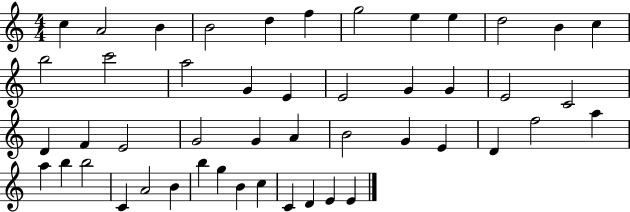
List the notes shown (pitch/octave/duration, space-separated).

C5/q A4/h B4/q B4/h D5/q F5/q G5/h E5/q E5/q D5/h B4/q C5/q B5/h C6/h A5/h G4/q E4/q E4/h G4/q G4/q E4/h C4/h D4/q F4/q E4/h G4/h G4/q A4/q B4/h G4/q E4/q D4/q F5/h A5/q A5/q B5/q B5/h C4/q A4/h B4/q B5/q G5/q B4/q C5/q C4/q D4/q E4/q E4/q